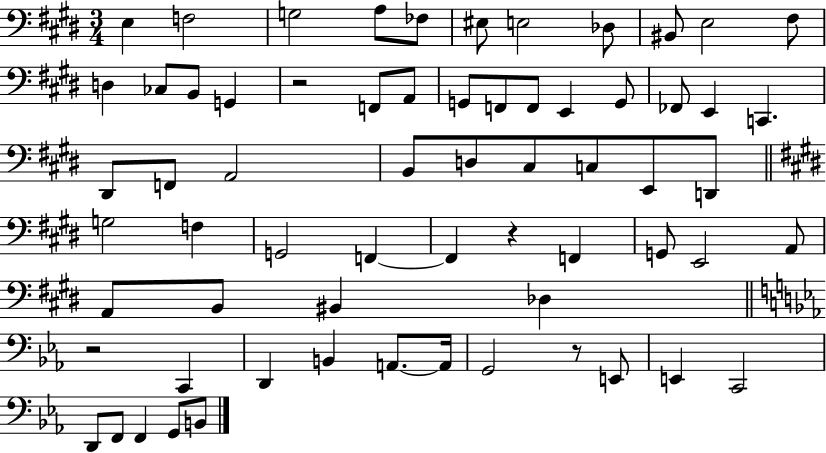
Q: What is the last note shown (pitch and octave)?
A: B2